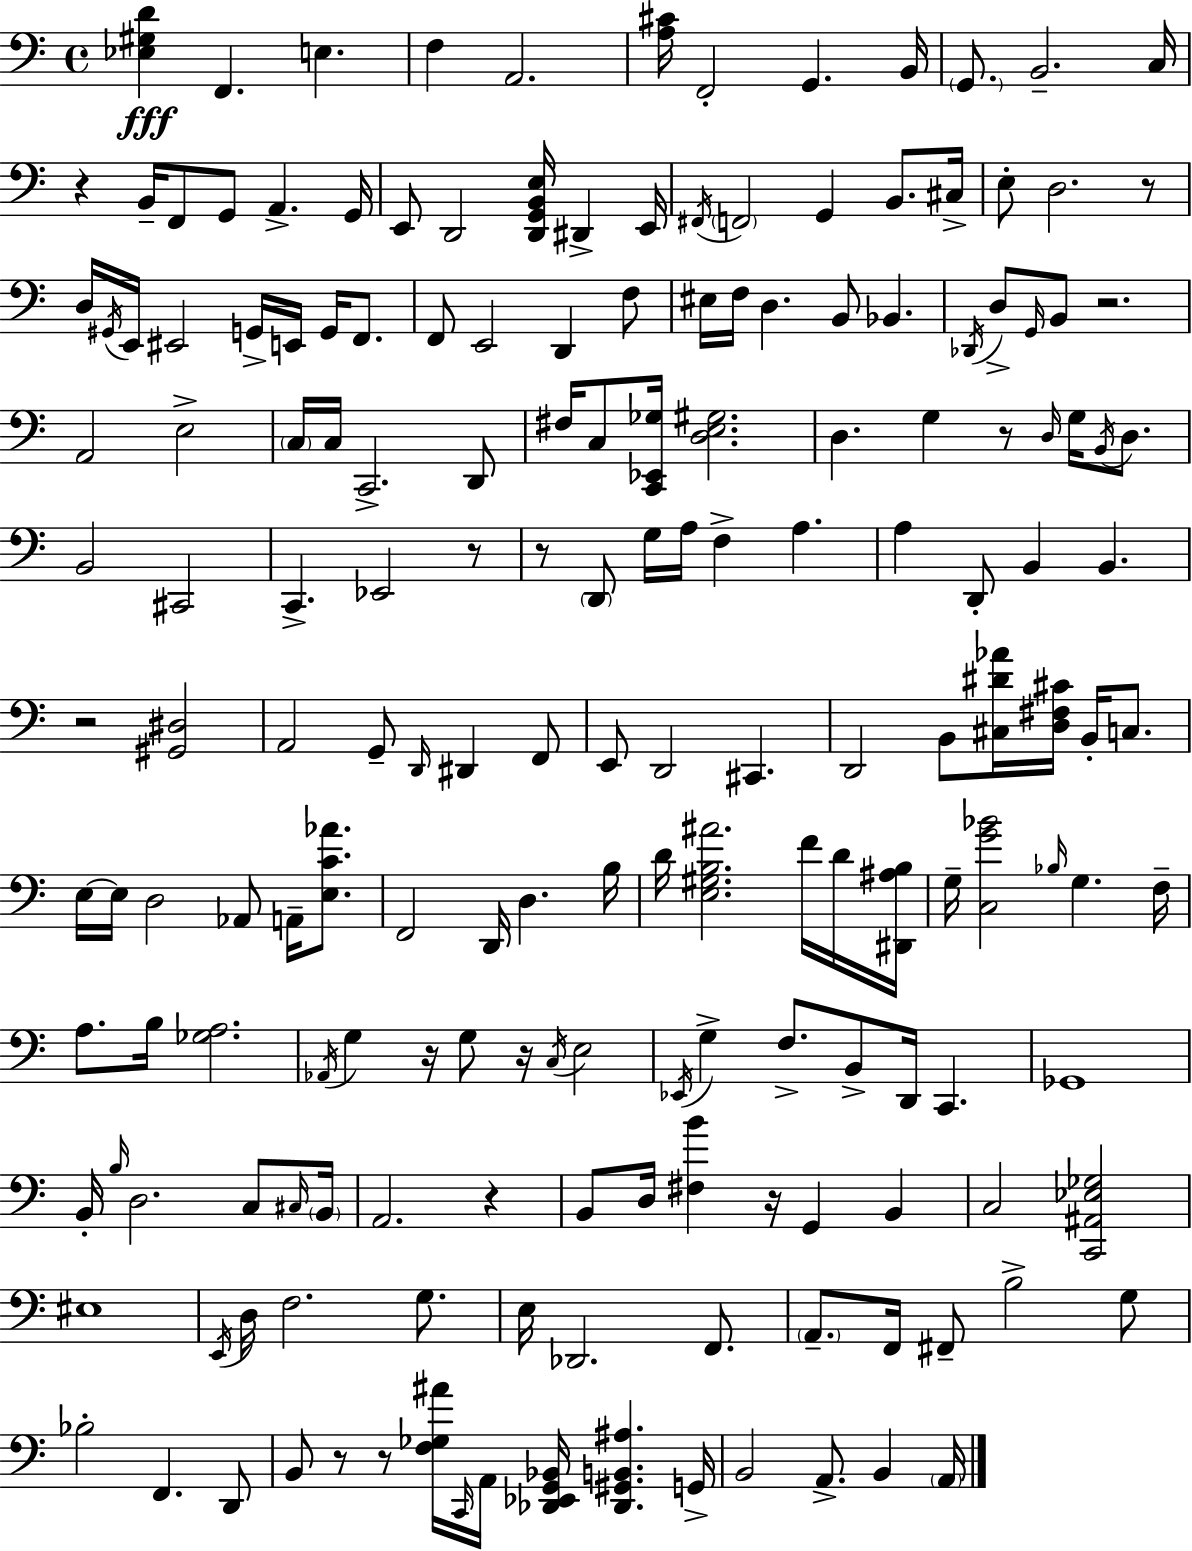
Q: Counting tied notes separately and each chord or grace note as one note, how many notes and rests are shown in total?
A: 183